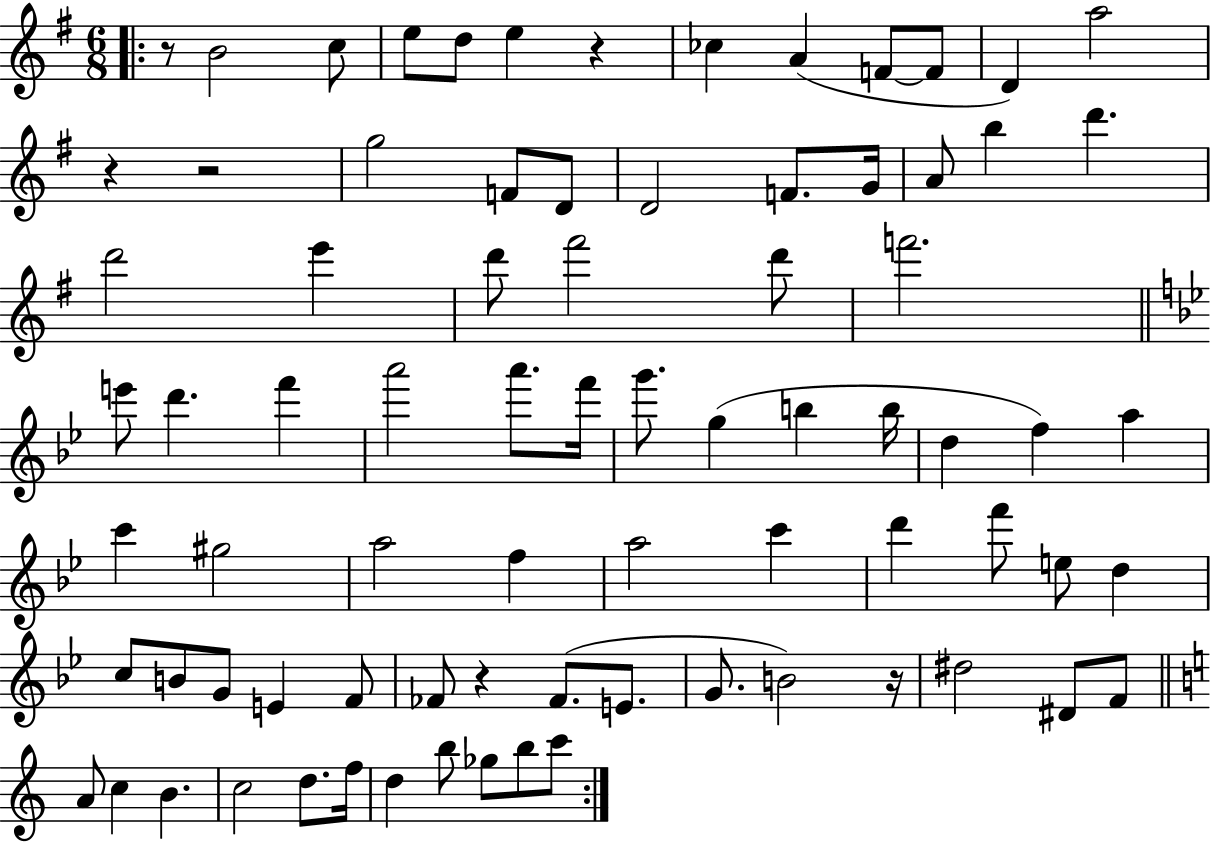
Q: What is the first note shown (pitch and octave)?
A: B4